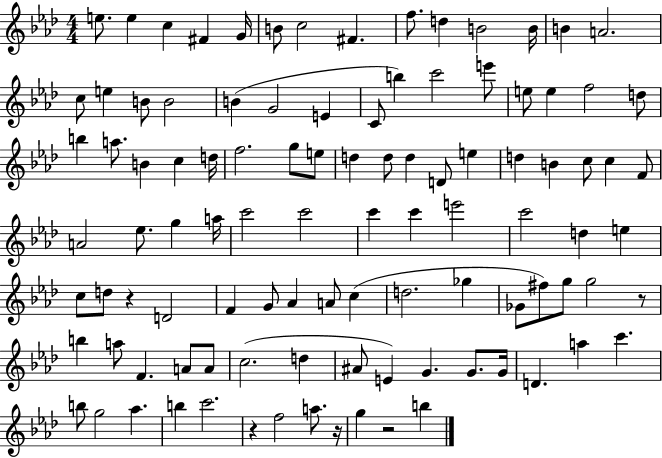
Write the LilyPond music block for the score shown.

{
  \clef treble
  \numericTimeSignature
  \time 4/4
  \key aes \major
  e''8. e''4 c''4 fis'4 g'16 | b'8 c''2 fis'4. | f''8. d''4 b'2 b'16 | b'4 a'2. | \break c''8 e''4 b'8 b'2 | b'4( g'2 e'4 | c'8 b''4) c'''2 e'''8 | e''8 e''4 f''2 d''8 | \break b''4 a''8. b'4 c''4 d''16 | f''2. g''8 e''8 | d''4 d''8 d''4 d'8 e''4 | d''4 b'4 c''8 c''4 f'8 | \break a'2 ees''8. g''4 a''16 | c'''2 c'''2 | c'''4 c'''4 e'''2 | c'''2 d''4 e''4 | \break c''8 d''8 r4 d'2 | f'4 g'8 aes'4 a'8 c''4( | d''2. ges''4 | ges'8 fis''8) g''8 g''2 r8 | \break b''4 a''8 f'4. a'8 a'8 | c''2.( d''4 | ais'8 e'4) g'4. g'8. g'16 | d'4. a''4 c'''4. | \break b''8 g''2 aes''4. | b''4 c'''2. | r4 f''2 a''8. r16 | g''4 r2 b''4 | \break \bar "|."
}